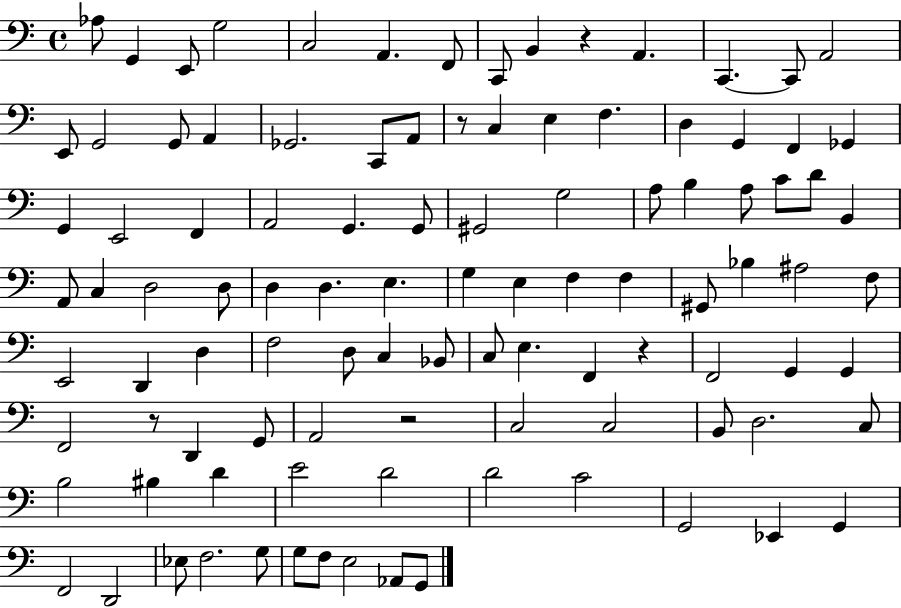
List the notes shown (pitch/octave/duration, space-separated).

Ab3/e G2/q E2/e G3/h C3/h A2/q. F2/e C2/e B2/q R/q A2/q. C2/q. C2/e A2/h E2/e G2/h G2/e A2/q Gb2/h. C2/e A2/e R/e C3/q E3/q F3/q. D3/q G2/q F2/q Gb2/q G2/q E2/h F2/q A2/h G2/q. G2/e G#2/h G3/h A3/e B3/q A3/e C4/e D4/e B2/q A2/e C3/q D3/h D3/e D3/q D3/q. E3/q. G3/q E3/q F3/q F3/q G#2/e Bb3/q A#3/h F3/e E2/h D2/q D3/q F3/h D3/e C3/q Bb2/e C3/e E3/q. F2/q R/q F2/h G2/q G2/q F2/h R/e D2/q G2/e A2/h R/h C3/h C3/h B2/e D3/h. C3/e B3/h B#3/q D4/q E4/h D4/h D4/h C4/h G2/h Eb2/q G2/q F2/h D2/h Eb3/e F3/h. G3/e G3/e F3/e E3/h Ab2/e G2/e